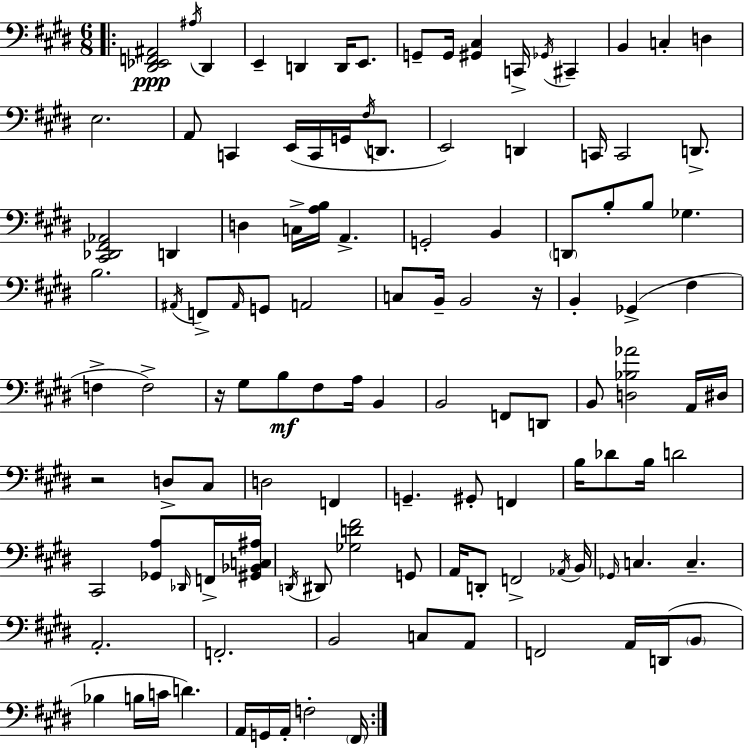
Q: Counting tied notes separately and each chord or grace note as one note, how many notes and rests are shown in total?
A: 116